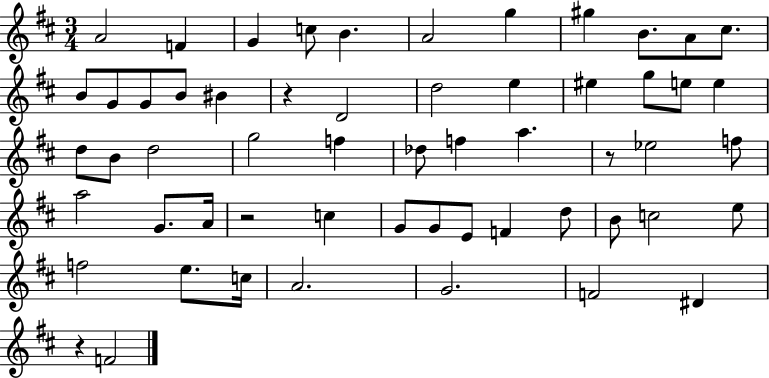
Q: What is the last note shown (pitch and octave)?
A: F4